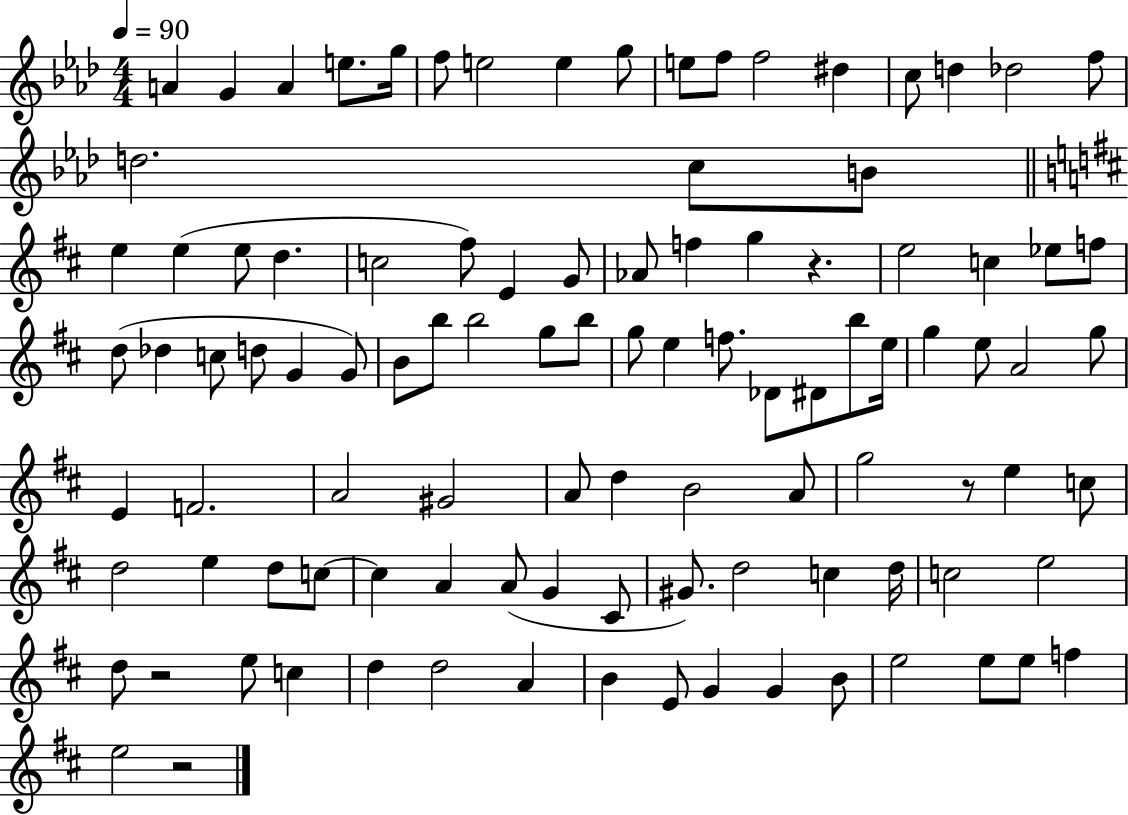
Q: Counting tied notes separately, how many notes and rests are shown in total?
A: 103